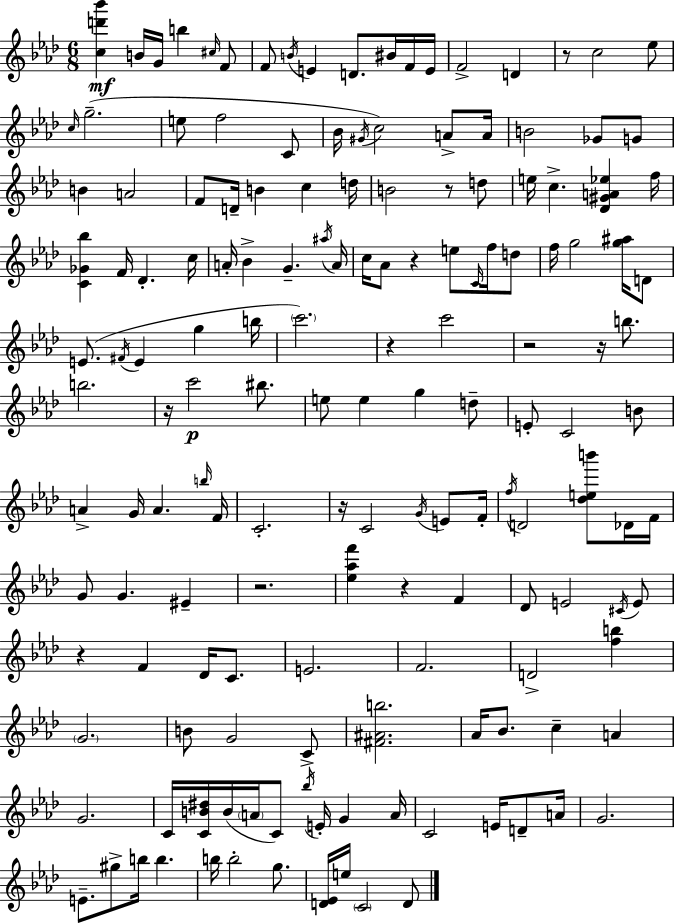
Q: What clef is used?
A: treble